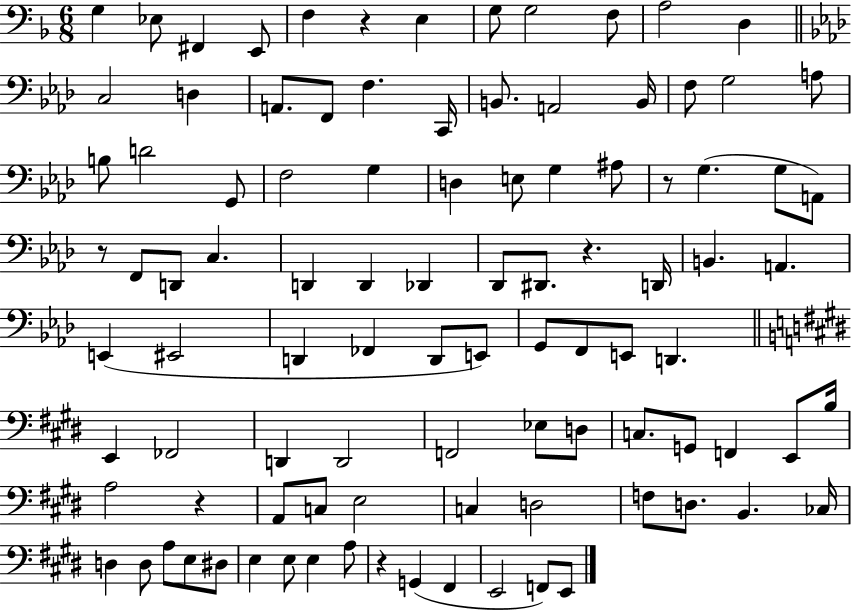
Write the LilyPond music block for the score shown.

{
  \clef bass
  \numericTimeSignature
  \time 6/8
  \key f \major
  g4 ees8 fis,4 e,8 | f4 r4 e4 | g8 g2 f8 | a2 d4 | \break \bar "||" \break \key aes \major c2 d4 | a,8. f,8 f4. c,16 | b,8. a,2 b,16 | f8 g2 a8 | \break b8 d'2 g,8 | f2 g4 | d4 e8 g4 ais8 | r8 g4.( g8 a,8) | \break r8 f,8 d,8 c4. | d,4 d,4 des,4 | des,8 dis,8. r4. d,16 | b,4. a,4. | \break e,4( eis,2 | d,4 fes,4 d,8 e,8) | g,8 f,8 e,8 d,4. | \bar "||" \break \key e \major e,4 fes,2 | d,4 d,2 | f,2 ees8 d8 | c8. g,8 f,4 e,8 b16 | \break a2 r4 | a,8 c8 e2 | c4 d2 | f8 d8. b,4. ces16 | \break d4 d8 a8 e8 dis8 | e4 e8 e4 a8 | r4 g,4( fis,4 | e,2 f,8) e,8 | \break \bar "|."
}